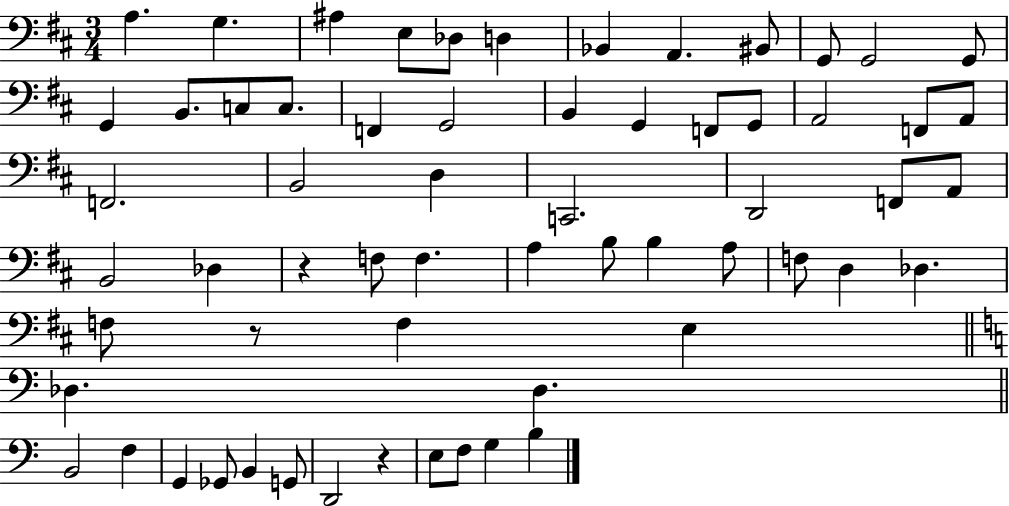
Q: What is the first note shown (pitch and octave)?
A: A3